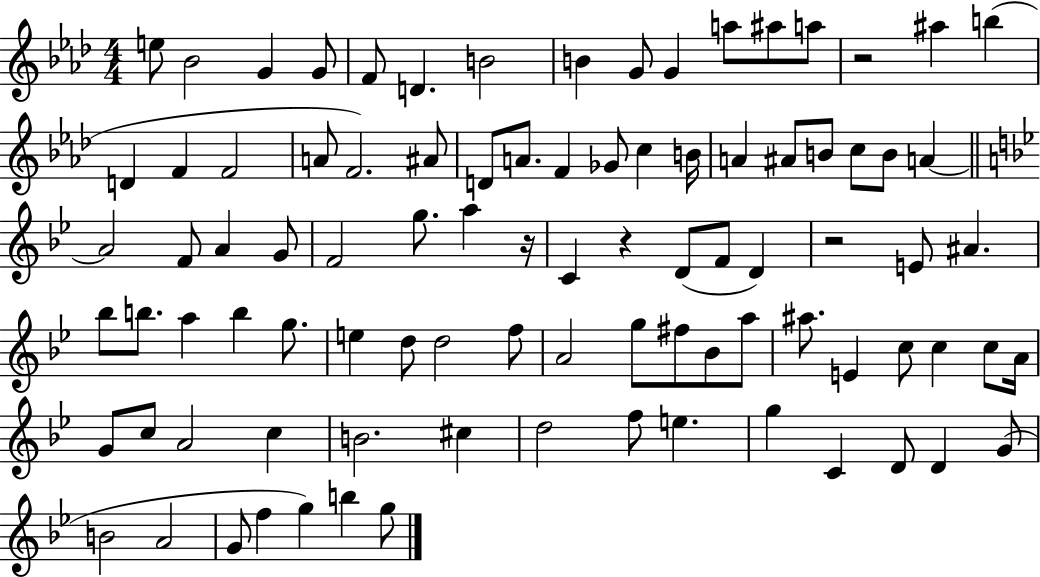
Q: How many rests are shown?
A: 4